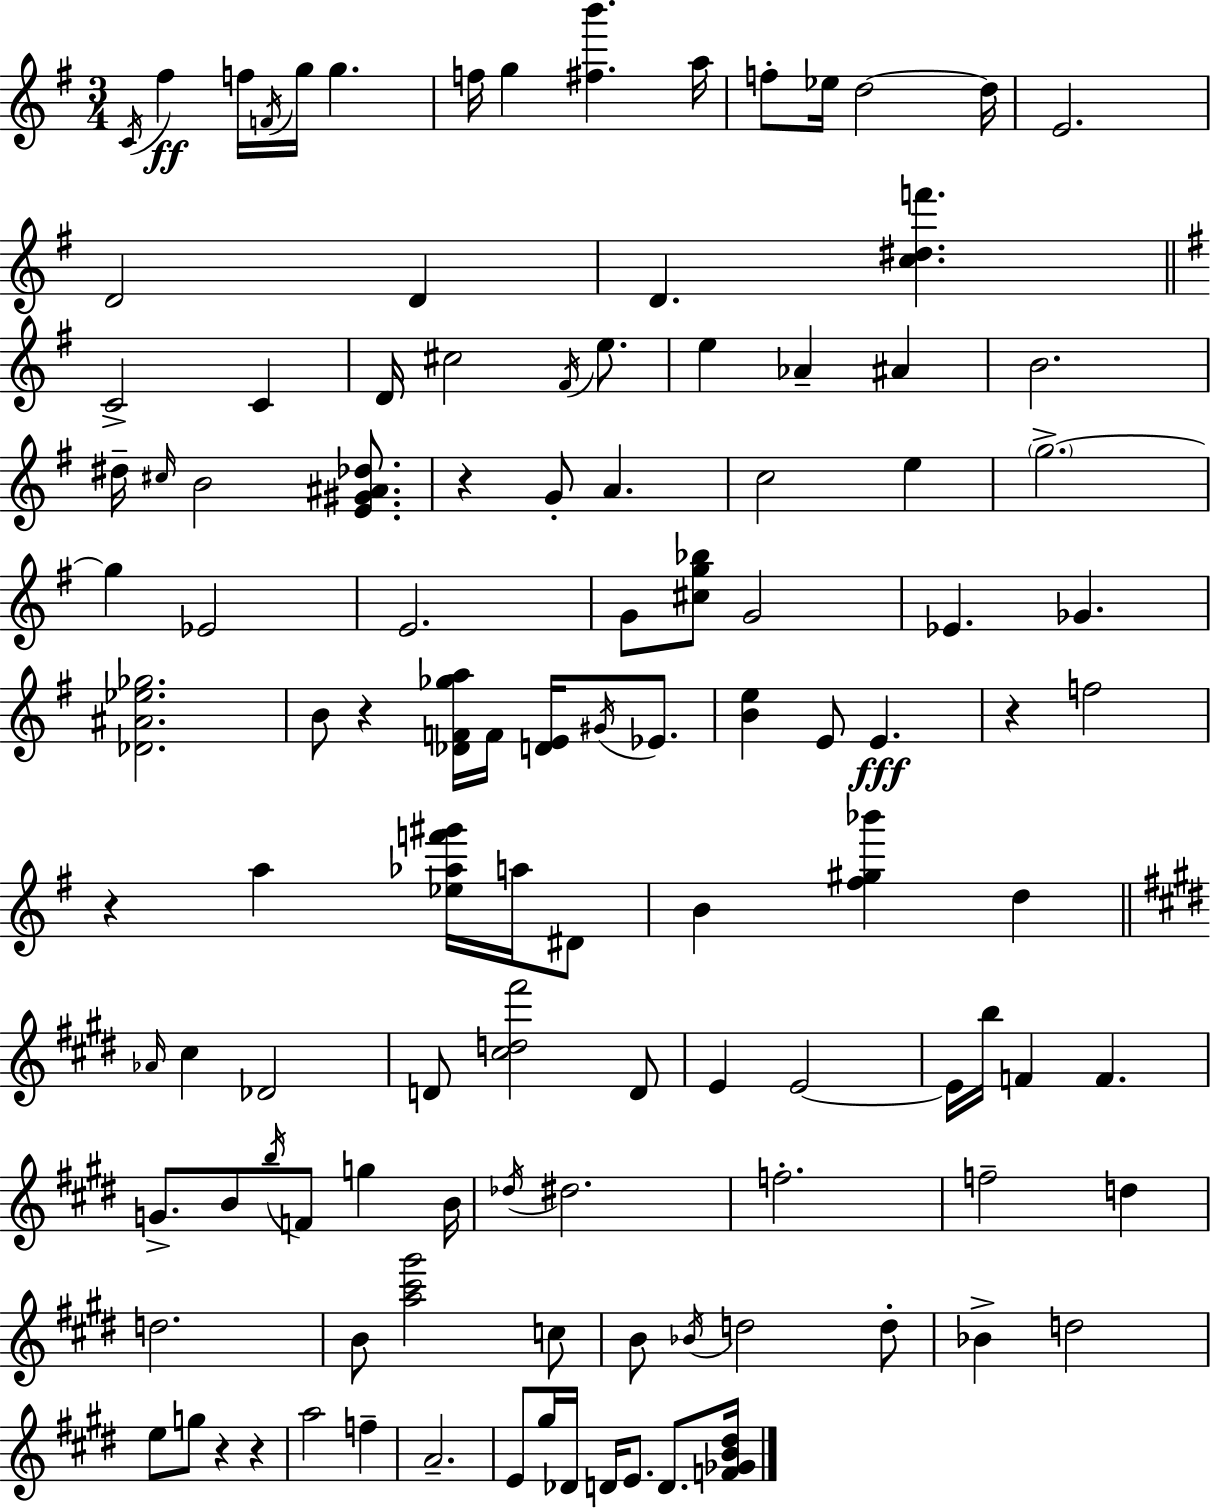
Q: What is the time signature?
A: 3/4